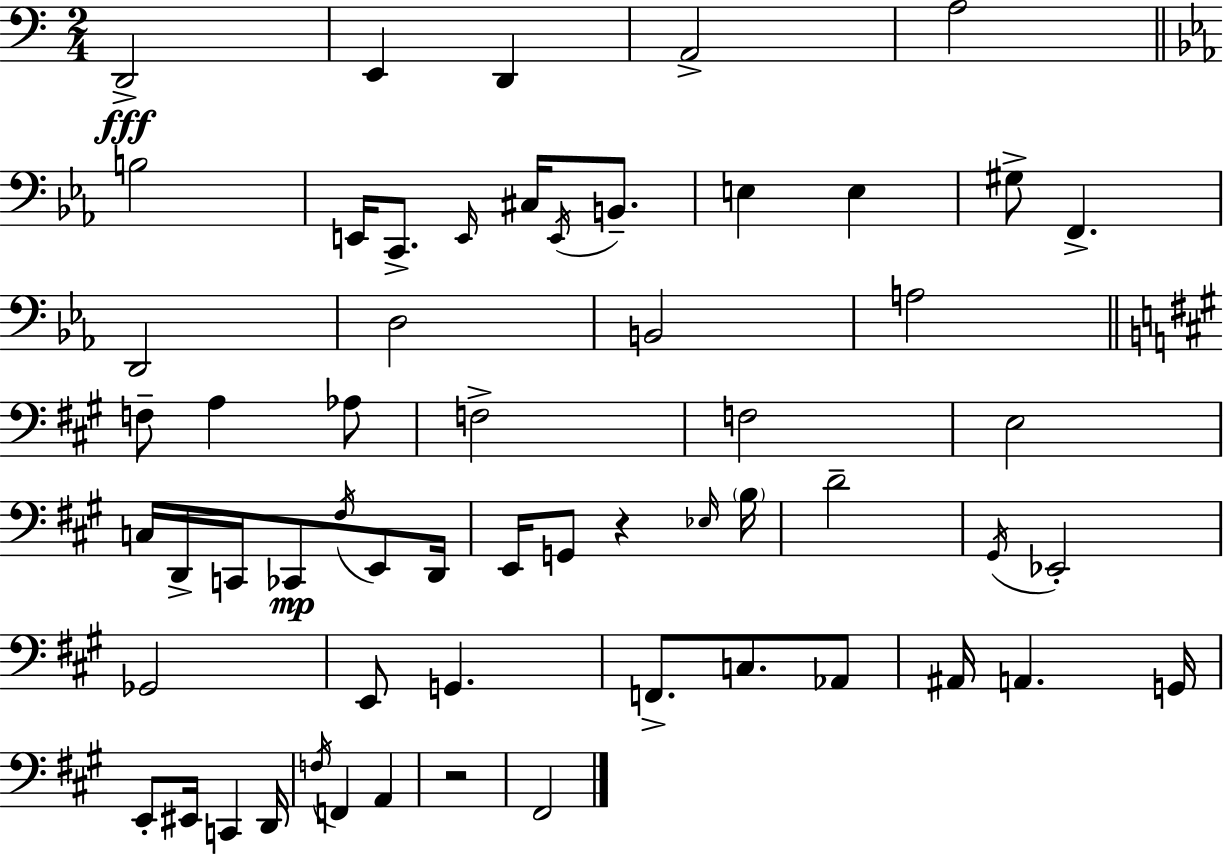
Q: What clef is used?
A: bass